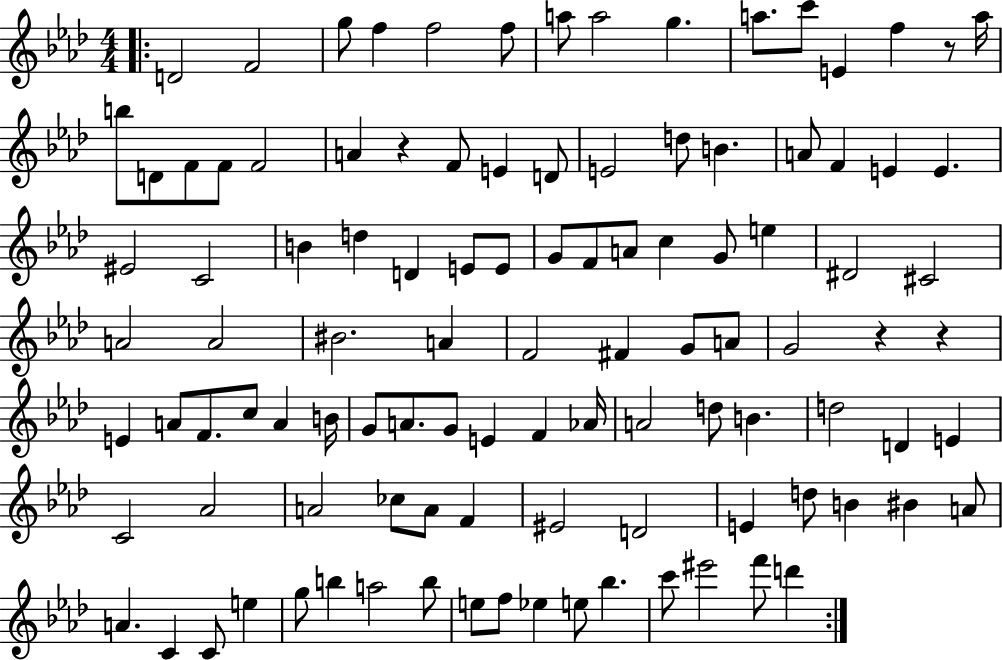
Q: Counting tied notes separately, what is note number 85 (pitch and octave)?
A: A4